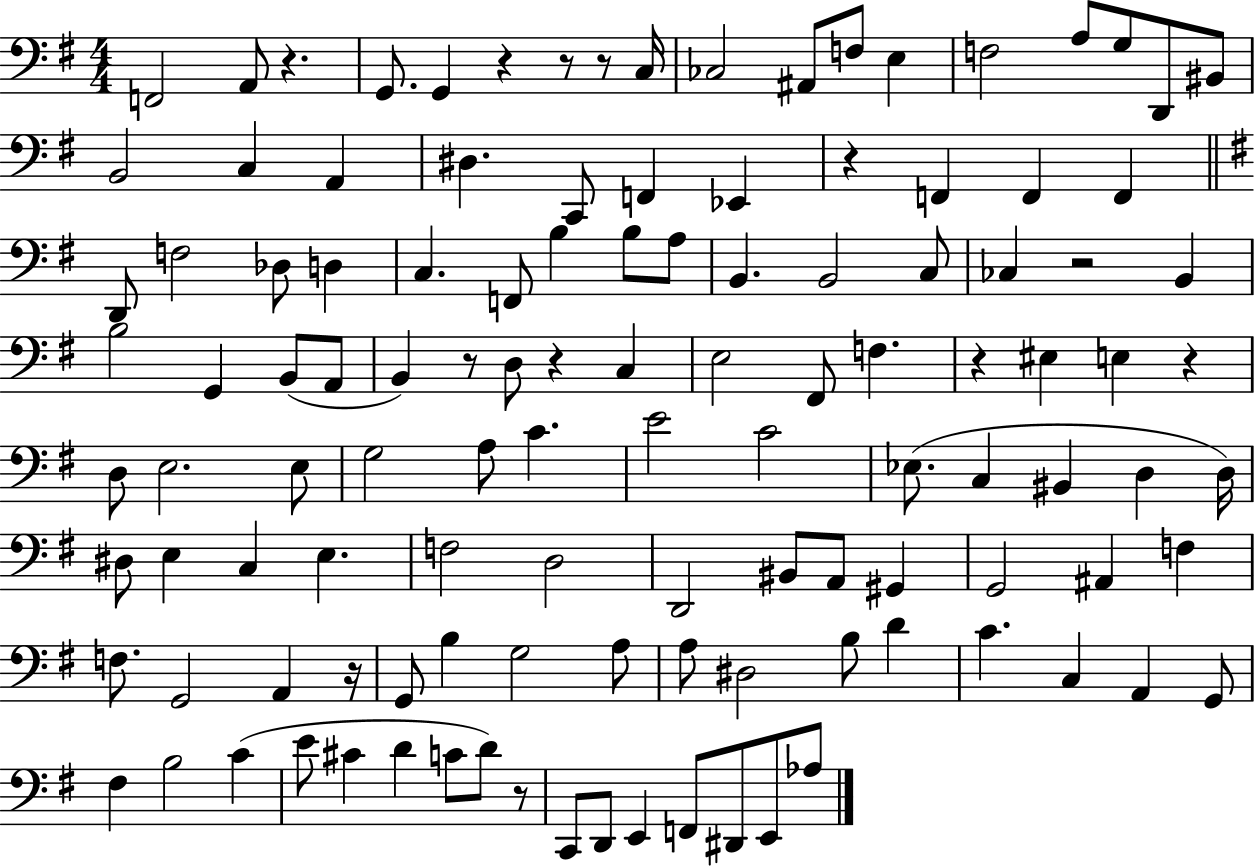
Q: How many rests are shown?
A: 12